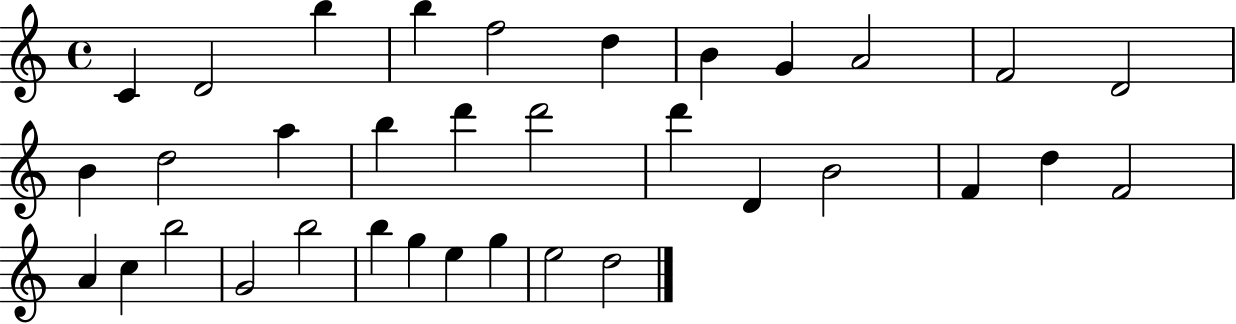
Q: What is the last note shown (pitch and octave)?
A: D5